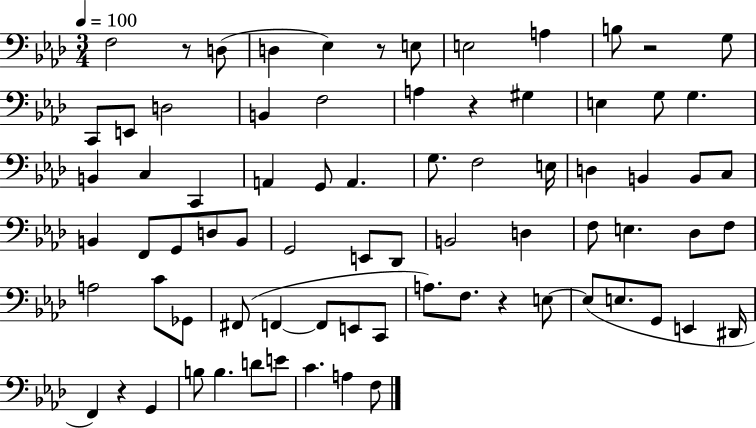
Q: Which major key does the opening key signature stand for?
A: Ab major